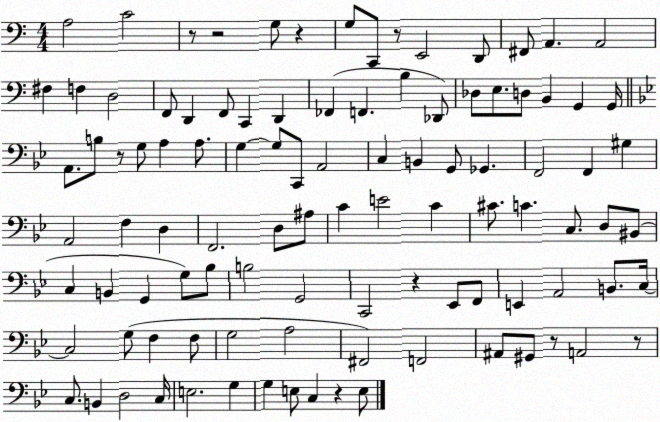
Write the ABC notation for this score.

X:1
T:
M:4/4
L:1/8
K:C clef=bass
A,4 C4 | z z4 G, z2 | G, C,, z E,,4 D,, | ^F,, A,,3 A,,4 |
^F,2 =F,2 D,4 | F,, D,,2 F,, C,,2 D,,2 | (_F,,2 =F,,3 B,2 _D,,) | _D, E,3/2 =D, B,,2 G,,2 G,,/2 ||
K:Bb clef=bass
A,,3/2 =B, z G, A,2 A,3/2 | G,2- G, C,, A,,4 | C,2 =B,,2 G,, _G,,3 | F,,4 F,,2 ^G,2 |
A,,4 F,2 D,2 | F,,6 D, ^A, | C2 =E4 C2 | ^C3/2 =C3 =C,3/2 D, (^B,, |
C,2 =B,,2 G,,2 G,) _B, | =B,4 G,,4 | C,,4 z2 E,, F,, | =E,,2 A,,4 =B,,3/2 C,/2- |
C,4 (G, F,2 F, | G,4 A,4 | ^F,,4) =F,,4 | ^A,, ^G,, z =A,,4 z |
C,3/2 =B,,2 D,4 C,/2 | =E,6 G,2 | G,2 =E, C,2 z2 =E, |]